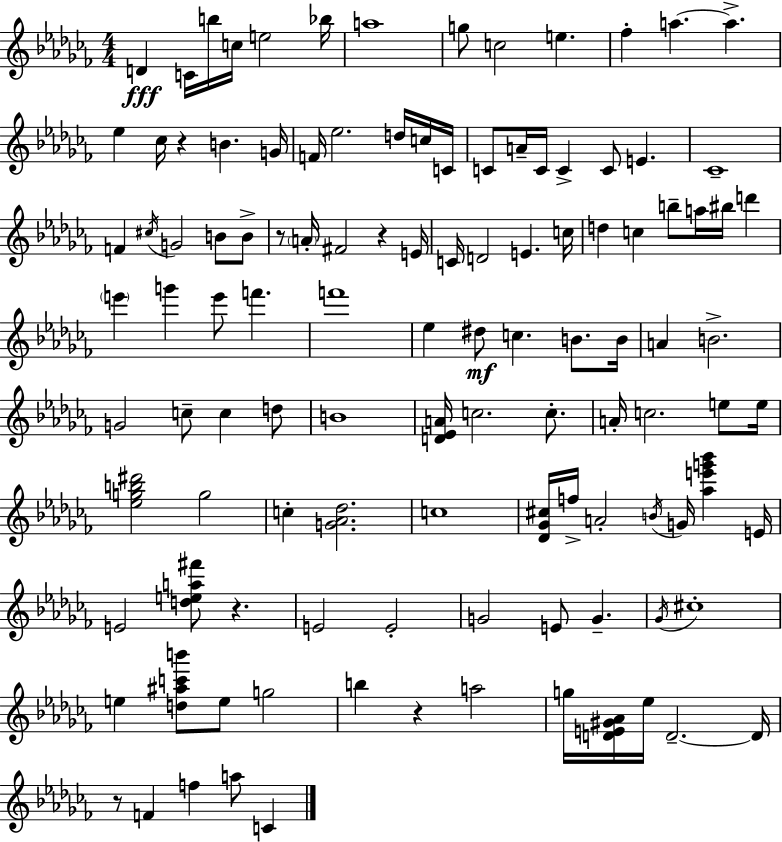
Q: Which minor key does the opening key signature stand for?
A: Ab minor